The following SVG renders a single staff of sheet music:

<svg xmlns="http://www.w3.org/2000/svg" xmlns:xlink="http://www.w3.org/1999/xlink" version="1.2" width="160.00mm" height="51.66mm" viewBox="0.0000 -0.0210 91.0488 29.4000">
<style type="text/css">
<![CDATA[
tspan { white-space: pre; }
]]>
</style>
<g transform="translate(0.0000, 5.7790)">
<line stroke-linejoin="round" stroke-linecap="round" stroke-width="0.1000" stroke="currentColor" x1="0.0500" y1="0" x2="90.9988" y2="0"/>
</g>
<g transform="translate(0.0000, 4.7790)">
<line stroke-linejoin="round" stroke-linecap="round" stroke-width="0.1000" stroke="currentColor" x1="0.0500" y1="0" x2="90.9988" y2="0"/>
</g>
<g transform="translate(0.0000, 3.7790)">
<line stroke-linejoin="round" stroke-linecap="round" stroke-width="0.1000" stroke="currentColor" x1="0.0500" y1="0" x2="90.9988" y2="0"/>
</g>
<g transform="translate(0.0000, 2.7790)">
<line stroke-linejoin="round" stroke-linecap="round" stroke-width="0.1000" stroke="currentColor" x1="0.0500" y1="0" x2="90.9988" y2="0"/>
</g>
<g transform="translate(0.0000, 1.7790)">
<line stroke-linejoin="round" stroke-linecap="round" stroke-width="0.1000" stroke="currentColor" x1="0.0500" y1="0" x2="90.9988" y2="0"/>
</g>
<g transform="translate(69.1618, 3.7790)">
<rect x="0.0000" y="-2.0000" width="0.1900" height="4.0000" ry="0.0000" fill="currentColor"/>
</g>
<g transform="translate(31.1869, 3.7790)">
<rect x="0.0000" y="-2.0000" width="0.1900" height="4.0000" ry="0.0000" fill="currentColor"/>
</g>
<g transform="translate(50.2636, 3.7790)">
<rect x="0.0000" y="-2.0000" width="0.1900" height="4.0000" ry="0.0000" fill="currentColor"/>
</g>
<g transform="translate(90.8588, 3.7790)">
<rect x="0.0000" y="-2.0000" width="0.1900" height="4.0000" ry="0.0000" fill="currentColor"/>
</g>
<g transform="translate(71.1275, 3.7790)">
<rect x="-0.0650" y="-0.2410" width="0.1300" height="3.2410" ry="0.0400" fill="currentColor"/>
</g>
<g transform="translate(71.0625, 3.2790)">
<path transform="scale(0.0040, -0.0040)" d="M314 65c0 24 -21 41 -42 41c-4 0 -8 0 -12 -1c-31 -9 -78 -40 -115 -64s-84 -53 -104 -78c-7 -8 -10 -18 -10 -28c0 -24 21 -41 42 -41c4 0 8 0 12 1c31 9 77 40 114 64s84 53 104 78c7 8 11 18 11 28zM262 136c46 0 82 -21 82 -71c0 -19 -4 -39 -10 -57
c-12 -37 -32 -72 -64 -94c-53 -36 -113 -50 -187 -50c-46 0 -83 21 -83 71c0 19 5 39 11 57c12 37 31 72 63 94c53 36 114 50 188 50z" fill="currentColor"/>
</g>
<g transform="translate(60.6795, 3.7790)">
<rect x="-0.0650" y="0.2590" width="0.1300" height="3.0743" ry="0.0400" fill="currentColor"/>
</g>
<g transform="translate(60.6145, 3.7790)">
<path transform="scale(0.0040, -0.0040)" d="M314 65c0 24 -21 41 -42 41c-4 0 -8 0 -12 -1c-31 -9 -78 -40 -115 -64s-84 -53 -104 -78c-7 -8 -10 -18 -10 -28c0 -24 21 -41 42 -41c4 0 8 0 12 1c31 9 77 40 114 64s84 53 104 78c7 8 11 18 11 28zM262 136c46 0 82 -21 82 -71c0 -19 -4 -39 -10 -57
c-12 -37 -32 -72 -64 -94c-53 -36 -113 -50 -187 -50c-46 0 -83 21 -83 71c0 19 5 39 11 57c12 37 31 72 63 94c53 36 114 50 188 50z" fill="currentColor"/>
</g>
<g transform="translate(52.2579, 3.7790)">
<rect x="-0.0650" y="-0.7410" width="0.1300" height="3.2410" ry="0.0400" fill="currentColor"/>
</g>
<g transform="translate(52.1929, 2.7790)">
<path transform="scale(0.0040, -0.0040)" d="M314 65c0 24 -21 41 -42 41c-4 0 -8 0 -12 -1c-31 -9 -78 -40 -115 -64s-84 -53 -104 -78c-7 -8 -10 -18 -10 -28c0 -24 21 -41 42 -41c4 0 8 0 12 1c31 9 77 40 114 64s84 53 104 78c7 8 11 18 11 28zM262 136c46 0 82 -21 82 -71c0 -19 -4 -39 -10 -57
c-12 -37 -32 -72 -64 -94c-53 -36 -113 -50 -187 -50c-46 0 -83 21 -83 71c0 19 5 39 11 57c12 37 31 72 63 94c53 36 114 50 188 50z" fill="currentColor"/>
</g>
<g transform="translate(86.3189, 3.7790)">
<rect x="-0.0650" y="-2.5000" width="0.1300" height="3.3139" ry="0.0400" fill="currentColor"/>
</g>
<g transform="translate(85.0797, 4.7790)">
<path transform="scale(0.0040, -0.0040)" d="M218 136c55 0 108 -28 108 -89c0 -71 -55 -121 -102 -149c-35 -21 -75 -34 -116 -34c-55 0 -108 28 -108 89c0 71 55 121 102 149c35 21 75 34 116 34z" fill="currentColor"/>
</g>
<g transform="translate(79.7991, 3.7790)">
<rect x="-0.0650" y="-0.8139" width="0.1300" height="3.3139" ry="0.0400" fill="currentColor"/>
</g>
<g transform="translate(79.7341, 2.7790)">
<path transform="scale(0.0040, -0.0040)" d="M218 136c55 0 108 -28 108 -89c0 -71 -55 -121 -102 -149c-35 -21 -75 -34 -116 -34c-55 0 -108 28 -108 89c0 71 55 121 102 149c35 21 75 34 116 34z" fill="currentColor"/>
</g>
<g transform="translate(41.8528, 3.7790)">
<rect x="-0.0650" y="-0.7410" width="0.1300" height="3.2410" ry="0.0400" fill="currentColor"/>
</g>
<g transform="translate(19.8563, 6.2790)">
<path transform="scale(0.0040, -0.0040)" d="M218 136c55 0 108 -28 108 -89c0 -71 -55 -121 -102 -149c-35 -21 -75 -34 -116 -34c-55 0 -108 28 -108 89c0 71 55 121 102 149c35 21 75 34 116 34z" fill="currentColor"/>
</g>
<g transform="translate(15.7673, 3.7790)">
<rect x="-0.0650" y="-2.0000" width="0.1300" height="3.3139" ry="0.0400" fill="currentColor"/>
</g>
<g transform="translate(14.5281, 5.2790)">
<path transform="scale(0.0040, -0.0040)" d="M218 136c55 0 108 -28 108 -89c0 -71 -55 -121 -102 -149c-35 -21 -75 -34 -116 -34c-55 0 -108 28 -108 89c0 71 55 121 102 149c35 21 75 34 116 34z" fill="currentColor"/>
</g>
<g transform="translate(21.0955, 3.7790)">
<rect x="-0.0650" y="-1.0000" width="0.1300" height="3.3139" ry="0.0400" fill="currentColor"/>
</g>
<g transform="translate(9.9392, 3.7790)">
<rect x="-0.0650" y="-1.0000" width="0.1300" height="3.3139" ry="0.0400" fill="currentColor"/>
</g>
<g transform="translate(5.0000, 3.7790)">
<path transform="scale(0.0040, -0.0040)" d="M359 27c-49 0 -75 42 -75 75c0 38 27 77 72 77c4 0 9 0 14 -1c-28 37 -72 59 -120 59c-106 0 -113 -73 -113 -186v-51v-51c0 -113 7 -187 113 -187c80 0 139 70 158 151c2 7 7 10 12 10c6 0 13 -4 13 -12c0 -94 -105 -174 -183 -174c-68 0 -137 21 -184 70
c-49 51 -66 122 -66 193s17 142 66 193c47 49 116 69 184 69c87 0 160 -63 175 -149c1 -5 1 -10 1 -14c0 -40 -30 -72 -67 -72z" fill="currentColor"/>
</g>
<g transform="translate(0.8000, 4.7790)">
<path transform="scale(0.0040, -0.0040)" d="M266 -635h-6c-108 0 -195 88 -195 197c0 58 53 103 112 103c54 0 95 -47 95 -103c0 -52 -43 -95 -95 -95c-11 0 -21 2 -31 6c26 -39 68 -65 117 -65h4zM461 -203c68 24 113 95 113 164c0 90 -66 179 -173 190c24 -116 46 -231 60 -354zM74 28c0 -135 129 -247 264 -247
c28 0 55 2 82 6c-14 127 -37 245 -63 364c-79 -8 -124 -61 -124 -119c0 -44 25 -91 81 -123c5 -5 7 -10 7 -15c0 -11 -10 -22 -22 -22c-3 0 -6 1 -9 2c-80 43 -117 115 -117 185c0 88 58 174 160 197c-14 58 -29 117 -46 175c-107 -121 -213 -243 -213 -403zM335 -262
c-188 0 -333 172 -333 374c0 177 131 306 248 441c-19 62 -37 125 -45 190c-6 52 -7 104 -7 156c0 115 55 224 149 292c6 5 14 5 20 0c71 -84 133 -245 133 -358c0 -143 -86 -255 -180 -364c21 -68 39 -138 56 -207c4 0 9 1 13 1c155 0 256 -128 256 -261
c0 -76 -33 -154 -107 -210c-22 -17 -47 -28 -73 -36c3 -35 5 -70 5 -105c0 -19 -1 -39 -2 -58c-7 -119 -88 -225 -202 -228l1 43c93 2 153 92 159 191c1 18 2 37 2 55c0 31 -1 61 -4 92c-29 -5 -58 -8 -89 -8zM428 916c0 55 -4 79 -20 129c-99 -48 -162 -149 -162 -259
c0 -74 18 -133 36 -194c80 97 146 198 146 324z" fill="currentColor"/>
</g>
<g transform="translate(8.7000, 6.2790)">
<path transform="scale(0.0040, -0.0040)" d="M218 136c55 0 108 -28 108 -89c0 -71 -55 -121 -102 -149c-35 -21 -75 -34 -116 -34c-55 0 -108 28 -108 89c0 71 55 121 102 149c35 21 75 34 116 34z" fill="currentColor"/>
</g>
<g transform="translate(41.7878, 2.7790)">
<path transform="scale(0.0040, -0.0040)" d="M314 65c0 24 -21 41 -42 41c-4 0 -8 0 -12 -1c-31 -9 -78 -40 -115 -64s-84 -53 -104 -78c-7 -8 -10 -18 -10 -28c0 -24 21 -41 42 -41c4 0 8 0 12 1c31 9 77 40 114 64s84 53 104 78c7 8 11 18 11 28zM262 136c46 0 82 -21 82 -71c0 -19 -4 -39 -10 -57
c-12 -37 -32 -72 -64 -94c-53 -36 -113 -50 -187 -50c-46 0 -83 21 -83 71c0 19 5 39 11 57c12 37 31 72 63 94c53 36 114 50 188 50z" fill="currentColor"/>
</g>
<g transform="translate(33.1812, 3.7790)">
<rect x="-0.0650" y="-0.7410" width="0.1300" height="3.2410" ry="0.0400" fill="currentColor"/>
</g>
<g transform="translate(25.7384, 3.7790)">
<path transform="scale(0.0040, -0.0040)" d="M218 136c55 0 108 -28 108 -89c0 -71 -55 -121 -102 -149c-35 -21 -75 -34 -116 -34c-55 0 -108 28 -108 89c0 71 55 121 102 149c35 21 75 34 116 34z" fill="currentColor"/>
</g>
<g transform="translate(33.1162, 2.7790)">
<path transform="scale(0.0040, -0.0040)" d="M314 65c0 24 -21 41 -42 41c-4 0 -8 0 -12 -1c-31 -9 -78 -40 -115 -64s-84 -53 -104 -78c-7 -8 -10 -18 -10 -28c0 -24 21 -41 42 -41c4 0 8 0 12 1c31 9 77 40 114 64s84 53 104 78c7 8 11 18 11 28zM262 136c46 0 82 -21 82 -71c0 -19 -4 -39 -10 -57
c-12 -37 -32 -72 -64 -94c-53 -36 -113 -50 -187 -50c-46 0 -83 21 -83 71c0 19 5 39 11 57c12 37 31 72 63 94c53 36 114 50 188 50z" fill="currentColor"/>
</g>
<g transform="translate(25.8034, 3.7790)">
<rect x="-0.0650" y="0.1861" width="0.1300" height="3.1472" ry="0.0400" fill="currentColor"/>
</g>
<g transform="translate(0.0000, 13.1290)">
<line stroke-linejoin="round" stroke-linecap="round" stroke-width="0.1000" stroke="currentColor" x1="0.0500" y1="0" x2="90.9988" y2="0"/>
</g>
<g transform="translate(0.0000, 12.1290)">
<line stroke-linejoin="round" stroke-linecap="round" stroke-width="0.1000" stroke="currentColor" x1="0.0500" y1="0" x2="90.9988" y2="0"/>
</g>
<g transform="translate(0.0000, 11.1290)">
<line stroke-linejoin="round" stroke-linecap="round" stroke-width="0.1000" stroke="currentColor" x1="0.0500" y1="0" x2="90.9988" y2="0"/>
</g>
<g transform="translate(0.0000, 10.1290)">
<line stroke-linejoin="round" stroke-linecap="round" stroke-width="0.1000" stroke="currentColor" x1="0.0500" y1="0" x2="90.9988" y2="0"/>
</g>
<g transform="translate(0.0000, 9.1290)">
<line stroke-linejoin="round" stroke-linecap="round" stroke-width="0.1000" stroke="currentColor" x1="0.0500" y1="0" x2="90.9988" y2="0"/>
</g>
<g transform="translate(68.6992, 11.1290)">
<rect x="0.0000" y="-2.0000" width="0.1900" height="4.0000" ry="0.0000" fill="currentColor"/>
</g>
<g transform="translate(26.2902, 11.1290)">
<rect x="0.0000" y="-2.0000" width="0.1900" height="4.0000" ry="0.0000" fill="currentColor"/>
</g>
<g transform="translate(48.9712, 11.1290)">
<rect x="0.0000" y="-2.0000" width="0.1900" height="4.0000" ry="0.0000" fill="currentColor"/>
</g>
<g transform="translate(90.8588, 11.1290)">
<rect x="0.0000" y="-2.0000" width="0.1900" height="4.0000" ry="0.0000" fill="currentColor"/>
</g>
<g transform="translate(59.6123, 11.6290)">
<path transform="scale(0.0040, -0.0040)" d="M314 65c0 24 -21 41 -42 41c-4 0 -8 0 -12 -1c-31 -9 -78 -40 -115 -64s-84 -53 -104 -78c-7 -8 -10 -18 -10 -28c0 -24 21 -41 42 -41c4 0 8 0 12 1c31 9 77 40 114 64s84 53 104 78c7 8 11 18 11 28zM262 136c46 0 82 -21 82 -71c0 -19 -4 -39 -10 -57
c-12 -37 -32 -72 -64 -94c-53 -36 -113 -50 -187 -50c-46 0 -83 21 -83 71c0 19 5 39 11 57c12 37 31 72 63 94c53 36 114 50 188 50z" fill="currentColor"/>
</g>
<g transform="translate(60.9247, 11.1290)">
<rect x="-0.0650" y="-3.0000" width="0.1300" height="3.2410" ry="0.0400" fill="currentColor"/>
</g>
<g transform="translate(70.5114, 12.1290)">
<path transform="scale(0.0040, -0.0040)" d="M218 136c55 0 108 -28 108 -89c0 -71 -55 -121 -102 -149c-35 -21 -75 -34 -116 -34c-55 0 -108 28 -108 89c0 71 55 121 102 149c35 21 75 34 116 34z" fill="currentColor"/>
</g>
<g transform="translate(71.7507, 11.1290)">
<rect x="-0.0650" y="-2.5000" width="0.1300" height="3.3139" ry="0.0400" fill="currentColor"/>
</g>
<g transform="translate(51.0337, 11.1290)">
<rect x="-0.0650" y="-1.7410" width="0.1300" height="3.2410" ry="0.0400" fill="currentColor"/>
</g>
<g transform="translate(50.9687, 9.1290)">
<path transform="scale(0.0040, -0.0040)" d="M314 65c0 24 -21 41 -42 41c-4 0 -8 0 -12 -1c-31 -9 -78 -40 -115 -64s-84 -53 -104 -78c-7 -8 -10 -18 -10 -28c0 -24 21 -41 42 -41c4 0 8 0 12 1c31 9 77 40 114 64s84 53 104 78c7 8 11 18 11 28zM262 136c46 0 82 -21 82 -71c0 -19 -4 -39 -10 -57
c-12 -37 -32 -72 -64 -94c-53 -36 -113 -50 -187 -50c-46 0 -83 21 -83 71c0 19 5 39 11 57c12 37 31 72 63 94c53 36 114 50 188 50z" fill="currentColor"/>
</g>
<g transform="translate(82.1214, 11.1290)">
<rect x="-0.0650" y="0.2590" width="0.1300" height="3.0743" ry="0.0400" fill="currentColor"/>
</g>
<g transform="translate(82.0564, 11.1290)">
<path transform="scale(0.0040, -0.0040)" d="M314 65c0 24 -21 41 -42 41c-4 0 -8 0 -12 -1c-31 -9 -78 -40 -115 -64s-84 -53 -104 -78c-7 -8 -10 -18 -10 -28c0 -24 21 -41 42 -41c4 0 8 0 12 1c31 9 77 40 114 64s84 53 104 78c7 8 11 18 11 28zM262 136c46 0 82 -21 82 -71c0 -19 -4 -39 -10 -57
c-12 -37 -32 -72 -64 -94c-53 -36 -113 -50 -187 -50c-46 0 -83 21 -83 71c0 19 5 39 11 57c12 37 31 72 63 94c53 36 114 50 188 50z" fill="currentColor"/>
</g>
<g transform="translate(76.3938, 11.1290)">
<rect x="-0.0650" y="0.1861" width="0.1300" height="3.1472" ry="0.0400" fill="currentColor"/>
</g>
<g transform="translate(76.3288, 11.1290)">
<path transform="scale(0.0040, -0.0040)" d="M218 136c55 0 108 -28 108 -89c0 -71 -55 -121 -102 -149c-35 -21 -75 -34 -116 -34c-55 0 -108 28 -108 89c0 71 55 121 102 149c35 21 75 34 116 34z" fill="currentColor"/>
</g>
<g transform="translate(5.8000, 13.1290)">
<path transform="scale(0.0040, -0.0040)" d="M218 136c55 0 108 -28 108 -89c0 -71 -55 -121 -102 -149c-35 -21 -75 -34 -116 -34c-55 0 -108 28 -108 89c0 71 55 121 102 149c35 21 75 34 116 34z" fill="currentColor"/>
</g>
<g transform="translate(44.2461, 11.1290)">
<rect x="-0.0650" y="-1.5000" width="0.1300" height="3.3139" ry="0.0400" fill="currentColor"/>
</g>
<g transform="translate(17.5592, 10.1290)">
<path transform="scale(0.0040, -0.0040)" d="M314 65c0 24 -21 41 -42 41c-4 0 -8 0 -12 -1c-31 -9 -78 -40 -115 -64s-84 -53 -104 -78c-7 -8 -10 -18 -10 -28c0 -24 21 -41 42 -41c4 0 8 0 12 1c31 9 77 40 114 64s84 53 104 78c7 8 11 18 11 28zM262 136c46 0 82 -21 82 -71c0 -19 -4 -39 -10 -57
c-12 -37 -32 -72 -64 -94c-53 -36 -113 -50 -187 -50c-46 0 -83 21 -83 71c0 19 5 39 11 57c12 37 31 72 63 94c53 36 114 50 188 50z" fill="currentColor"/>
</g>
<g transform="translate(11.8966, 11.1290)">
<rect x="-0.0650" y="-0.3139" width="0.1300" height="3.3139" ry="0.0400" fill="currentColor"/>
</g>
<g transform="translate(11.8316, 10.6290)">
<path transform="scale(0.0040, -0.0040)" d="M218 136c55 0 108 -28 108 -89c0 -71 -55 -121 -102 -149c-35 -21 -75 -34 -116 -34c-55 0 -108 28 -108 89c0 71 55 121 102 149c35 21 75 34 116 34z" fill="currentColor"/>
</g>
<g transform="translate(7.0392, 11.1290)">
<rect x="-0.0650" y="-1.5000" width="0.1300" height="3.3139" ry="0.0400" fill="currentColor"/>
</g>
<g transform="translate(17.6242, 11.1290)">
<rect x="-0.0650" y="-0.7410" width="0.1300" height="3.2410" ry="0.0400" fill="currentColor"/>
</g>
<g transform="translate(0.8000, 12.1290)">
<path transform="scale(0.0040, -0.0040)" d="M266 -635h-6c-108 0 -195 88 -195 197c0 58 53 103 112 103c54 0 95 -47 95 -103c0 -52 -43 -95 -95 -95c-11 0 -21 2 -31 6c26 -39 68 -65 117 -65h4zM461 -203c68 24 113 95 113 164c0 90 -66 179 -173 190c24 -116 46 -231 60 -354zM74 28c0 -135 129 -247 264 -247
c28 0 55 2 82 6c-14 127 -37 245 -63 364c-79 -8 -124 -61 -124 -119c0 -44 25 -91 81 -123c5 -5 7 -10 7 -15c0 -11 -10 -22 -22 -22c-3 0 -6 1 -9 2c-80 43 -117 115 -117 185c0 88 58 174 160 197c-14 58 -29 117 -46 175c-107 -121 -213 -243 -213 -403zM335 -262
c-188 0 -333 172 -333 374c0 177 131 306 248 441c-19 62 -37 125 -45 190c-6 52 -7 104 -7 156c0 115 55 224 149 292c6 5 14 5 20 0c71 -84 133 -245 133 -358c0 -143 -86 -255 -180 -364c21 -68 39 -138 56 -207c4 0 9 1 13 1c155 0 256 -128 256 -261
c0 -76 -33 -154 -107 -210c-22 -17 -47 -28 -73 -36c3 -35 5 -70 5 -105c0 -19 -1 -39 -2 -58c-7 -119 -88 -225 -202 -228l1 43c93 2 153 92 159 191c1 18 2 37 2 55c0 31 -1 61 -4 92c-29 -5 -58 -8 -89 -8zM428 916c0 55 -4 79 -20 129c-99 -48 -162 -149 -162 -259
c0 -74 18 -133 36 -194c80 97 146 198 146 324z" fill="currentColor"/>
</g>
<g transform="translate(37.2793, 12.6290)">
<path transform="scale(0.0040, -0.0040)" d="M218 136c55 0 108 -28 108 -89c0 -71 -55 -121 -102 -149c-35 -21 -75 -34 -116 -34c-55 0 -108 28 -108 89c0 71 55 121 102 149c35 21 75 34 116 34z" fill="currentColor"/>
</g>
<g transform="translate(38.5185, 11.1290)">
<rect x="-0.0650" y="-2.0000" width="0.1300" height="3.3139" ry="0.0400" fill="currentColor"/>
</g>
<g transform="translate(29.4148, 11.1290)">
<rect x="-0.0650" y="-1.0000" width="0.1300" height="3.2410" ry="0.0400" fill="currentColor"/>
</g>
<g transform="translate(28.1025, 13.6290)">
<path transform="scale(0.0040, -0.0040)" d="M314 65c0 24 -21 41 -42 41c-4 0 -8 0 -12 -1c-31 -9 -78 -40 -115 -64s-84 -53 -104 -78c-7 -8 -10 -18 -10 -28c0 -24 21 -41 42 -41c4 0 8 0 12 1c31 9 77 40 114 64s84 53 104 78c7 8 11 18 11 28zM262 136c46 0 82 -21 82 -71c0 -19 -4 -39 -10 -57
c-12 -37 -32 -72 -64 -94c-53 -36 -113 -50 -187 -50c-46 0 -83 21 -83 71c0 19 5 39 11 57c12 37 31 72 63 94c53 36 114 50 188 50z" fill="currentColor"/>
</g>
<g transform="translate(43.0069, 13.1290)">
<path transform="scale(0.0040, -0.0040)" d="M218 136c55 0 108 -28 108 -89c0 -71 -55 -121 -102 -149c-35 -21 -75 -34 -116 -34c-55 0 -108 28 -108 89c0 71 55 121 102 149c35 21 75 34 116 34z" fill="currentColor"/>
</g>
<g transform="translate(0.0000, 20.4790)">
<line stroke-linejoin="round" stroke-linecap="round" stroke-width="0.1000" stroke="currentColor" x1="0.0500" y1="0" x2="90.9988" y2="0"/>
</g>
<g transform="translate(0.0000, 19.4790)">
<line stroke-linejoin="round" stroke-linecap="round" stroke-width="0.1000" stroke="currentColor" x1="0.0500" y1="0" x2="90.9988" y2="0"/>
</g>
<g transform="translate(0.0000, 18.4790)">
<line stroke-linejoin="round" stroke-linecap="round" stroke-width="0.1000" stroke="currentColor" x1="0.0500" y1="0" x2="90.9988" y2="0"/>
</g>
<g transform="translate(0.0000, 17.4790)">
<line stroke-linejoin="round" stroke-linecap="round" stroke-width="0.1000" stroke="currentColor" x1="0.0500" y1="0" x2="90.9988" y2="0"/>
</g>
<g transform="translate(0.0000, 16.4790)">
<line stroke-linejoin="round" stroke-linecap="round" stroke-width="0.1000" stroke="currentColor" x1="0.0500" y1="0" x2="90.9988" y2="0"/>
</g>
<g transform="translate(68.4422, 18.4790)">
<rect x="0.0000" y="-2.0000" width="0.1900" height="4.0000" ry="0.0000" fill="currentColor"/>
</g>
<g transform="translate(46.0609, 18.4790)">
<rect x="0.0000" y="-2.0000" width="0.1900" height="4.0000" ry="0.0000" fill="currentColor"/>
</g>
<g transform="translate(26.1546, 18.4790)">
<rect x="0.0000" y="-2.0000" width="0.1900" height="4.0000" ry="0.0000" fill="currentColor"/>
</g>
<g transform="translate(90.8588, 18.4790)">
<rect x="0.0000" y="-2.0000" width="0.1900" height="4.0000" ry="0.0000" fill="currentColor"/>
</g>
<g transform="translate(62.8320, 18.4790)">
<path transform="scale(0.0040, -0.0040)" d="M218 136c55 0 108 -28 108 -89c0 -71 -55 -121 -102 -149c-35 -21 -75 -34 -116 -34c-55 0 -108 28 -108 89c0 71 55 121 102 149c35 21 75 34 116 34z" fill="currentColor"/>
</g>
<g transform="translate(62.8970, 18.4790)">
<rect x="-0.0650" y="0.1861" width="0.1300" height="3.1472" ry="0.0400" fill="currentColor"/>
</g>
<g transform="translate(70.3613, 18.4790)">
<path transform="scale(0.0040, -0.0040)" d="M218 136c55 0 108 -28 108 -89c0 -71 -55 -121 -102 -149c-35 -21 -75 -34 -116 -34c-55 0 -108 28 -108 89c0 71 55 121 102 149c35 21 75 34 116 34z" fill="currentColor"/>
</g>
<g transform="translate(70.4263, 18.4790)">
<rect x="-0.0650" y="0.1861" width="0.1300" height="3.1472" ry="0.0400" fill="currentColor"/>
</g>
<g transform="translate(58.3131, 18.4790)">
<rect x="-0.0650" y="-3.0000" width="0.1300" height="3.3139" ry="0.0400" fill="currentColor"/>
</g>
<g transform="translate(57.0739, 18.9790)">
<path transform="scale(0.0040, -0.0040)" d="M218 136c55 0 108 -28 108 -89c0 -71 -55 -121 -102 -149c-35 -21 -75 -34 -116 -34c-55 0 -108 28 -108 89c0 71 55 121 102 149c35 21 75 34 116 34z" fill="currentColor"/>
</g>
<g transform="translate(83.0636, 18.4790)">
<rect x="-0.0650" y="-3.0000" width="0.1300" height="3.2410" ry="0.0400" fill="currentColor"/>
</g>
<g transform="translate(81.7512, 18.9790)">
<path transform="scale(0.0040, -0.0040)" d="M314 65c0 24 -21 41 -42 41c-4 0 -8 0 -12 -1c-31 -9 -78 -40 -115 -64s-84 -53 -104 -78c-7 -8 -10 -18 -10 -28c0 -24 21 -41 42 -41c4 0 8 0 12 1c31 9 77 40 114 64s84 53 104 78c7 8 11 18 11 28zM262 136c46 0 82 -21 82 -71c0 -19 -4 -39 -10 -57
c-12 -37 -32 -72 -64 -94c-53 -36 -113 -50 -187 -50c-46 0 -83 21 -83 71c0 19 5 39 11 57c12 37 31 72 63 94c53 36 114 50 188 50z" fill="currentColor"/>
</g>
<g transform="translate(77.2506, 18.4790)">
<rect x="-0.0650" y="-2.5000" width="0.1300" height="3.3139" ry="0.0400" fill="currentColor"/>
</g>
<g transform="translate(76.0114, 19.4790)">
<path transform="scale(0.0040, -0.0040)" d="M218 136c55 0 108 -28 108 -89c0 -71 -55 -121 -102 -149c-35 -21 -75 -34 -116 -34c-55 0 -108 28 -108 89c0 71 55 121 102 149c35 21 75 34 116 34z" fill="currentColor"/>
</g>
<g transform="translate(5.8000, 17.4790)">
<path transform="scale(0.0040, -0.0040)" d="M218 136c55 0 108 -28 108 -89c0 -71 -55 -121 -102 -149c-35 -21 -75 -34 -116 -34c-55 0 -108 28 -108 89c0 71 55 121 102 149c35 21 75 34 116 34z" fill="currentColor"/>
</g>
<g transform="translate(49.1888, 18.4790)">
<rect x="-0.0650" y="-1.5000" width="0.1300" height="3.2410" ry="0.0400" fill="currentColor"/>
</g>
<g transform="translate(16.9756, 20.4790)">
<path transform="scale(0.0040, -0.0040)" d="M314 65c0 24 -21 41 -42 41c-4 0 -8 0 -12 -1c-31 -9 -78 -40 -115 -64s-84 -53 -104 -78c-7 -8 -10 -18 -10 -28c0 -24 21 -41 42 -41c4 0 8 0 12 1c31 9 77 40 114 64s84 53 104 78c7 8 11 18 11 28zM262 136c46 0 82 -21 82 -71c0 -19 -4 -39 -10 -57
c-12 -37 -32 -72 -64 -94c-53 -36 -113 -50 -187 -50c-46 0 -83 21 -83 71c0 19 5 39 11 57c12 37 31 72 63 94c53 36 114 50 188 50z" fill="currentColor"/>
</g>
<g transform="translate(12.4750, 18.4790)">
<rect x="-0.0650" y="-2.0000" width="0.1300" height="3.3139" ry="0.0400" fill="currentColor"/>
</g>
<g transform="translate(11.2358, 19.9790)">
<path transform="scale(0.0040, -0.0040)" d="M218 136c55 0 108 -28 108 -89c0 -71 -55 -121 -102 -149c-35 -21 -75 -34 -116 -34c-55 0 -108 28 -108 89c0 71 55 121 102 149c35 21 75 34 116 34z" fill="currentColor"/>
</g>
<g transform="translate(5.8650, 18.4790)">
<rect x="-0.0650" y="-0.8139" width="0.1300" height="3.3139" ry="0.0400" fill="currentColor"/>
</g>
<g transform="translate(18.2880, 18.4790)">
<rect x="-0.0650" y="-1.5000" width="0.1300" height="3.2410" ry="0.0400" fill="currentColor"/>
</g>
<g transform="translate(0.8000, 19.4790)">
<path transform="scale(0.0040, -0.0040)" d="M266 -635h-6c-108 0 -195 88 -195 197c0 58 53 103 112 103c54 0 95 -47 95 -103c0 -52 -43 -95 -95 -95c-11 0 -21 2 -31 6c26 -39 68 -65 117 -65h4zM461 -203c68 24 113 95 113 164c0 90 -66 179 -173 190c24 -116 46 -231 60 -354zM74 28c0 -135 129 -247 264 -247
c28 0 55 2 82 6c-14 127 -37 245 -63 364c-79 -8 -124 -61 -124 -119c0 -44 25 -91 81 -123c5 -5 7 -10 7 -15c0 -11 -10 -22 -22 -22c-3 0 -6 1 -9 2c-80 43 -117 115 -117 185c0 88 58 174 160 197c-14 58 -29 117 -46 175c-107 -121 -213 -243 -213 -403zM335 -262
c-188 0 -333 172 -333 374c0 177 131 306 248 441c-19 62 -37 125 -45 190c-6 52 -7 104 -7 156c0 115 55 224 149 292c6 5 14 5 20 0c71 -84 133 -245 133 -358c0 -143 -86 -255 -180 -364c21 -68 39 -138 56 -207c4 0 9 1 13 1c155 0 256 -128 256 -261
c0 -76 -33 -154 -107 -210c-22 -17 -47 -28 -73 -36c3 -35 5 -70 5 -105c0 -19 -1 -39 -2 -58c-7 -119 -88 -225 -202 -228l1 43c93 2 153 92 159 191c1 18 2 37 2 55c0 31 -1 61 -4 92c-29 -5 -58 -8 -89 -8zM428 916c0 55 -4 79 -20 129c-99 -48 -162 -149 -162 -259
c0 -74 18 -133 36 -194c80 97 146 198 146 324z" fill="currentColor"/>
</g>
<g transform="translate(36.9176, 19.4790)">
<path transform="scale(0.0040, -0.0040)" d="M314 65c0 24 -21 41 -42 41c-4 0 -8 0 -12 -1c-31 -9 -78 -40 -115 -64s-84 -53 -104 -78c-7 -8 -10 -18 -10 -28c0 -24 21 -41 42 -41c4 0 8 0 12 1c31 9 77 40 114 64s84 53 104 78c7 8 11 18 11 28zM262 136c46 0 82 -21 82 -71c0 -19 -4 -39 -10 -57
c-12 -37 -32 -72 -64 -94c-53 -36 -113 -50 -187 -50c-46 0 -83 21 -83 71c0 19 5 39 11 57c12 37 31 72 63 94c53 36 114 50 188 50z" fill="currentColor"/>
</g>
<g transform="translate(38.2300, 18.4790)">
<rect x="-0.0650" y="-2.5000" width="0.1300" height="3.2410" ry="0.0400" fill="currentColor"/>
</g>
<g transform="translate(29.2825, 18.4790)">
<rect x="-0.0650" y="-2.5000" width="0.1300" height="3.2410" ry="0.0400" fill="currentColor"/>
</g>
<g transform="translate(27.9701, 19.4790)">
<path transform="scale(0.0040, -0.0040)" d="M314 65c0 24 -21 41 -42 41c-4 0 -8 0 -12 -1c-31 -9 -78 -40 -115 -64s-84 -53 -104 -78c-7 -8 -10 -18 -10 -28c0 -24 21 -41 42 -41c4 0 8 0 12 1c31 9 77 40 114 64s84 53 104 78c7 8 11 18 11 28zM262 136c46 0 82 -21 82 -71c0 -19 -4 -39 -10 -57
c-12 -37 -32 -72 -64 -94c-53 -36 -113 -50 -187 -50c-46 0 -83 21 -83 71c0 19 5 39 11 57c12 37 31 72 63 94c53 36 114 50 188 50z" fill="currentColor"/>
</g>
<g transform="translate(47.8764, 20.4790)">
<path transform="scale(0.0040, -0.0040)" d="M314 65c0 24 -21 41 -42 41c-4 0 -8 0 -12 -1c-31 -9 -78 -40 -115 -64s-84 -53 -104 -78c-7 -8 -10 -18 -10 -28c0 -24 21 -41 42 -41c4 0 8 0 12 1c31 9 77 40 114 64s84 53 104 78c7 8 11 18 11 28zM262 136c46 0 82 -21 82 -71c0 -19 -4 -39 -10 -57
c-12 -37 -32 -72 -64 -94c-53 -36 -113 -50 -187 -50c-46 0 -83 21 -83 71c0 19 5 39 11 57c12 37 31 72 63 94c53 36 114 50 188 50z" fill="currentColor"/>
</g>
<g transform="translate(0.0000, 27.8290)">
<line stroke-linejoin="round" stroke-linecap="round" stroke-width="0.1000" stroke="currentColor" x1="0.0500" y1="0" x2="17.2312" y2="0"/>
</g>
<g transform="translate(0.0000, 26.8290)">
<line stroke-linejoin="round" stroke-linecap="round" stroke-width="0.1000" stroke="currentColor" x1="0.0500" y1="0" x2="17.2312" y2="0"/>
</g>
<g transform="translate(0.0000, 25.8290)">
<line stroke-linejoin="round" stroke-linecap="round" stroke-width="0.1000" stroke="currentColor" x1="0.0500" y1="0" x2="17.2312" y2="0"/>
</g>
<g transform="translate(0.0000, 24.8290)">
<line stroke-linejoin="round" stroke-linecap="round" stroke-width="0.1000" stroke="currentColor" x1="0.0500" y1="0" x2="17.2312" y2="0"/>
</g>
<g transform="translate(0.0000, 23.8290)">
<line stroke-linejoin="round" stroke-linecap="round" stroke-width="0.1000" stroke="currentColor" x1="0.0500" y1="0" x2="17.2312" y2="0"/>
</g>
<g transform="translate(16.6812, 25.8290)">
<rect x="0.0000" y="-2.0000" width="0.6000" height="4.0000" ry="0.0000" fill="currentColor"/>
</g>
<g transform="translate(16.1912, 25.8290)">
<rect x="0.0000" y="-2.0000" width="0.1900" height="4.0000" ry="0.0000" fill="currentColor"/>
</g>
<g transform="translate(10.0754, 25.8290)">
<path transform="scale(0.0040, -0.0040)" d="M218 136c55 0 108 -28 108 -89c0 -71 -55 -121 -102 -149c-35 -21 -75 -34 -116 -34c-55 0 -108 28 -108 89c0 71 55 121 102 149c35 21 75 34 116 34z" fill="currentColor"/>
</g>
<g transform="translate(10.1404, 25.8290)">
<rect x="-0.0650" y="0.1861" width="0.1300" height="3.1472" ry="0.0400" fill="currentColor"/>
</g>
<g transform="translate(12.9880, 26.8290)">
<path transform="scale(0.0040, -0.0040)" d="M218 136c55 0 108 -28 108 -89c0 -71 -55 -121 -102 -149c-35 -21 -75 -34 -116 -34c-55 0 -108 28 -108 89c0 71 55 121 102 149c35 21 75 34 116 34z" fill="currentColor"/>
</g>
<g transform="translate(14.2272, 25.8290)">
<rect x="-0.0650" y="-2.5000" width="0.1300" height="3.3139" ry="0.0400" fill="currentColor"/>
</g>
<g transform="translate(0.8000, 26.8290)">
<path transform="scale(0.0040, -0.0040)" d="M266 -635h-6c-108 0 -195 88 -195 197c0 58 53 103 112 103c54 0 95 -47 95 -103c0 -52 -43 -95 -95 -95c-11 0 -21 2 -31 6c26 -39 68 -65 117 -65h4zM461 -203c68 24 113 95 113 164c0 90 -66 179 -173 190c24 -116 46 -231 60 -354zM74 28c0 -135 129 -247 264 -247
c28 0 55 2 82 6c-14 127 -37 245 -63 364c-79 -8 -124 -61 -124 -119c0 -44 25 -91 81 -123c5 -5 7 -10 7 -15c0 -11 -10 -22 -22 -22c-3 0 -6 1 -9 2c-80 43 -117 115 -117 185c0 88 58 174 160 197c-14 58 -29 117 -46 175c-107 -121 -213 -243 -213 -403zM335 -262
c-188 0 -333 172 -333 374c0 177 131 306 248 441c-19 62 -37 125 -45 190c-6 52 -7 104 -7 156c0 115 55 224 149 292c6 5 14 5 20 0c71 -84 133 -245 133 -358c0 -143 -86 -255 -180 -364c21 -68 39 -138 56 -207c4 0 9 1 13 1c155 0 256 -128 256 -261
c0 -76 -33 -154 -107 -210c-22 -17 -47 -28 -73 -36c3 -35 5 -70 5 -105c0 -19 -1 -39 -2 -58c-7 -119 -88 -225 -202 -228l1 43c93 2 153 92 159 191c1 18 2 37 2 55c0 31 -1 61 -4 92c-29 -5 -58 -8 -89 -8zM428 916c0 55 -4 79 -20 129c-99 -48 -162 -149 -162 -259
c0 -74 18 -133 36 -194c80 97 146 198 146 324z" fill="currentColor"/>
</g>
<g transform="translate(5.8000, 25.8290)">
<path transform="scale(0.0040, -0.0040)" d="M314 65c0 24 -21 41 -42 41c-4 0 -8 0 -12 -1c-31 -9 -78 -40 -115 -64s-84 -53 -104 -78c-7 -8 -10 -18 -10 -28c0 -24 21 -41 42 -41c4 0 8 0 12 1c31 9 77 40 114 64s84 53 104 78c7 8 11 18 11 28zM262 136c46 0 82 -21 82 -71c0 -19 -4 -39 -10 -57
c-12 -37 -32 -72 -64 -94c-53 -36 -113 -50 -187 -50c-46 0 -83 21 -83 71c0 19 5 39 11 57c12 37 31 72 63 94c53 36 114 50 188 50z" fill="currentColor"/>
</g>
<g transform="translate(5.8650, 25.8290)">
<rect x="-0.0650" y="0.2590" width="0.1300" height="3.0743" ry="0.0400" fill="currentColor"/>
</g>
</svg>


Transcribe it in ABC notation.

X:1
T:
M:C
L:1/8
K:C
D2 F2 D2 B2 | d4 d4 | d4 B4 | c4 d2 G2 |
E2 c2 d4 | D4 F2 E2 | f4 A4 | G2 B2 B4 |
d2 F2 E4 | G4 G4 | E4 A2 B2 | B2 G2 A4 |
B4 B2 G2 |]